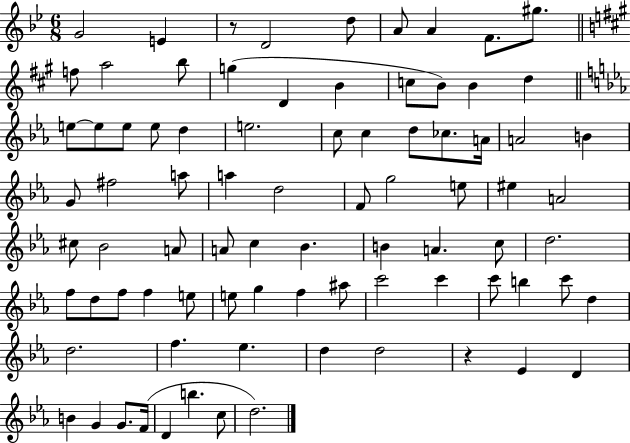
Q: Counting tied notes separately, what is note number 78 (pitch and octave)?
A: D4